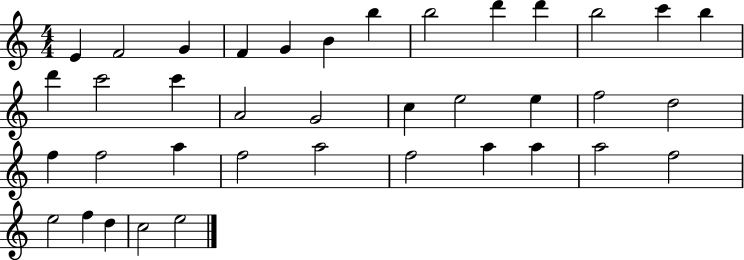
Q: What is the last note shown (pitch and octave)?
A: E5